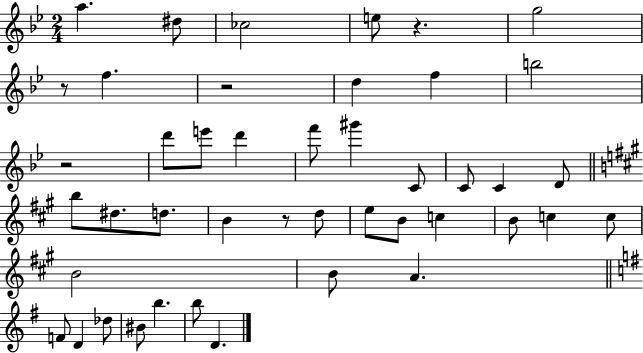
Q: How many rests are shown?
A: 5